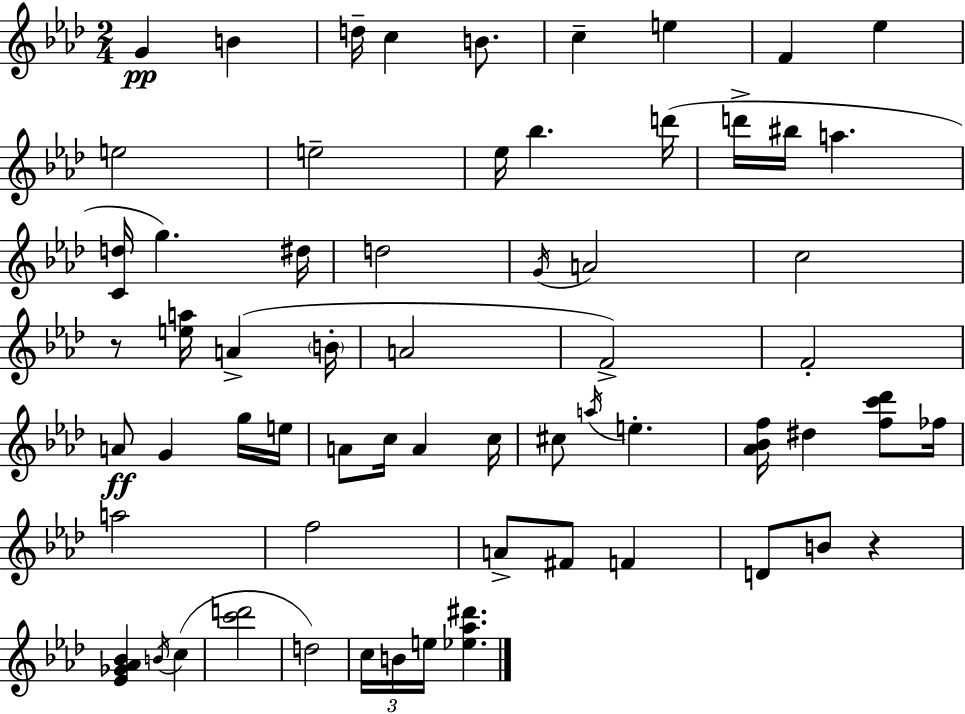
G4/q B4/q D5/s C5/q B4/e. C5/q E5/q F4/q Eb5/q E5/h E5/h Eb5/s Bb5/q. D6/s D6/s B#5/s A5/q. [C4,D5]/s G5/q. D#5/s D5/h {G4/s} A4/h C5/h R/e [E5,A5]/s A4/q B4/s A4/h F4/h F4/h A4/e G4/q G5/s E5/s A4/e C5/s A4/q C5/s C#5/e {A5/s} E5/q. [Ab4,Bb4,F5]/s D#5/q [F5,C6,Db6]/e Fb5/s A5/h F5/h A4/e F#4/e F4/q D4/e B4/e R/q [Eb4,Gb4,Ab4,Bb4]/q {B4/s} C5/q [C6,D6]/h D5/h 3(C5/s B4/s E5/s) [Eb5,Ab5,D#6]/q.